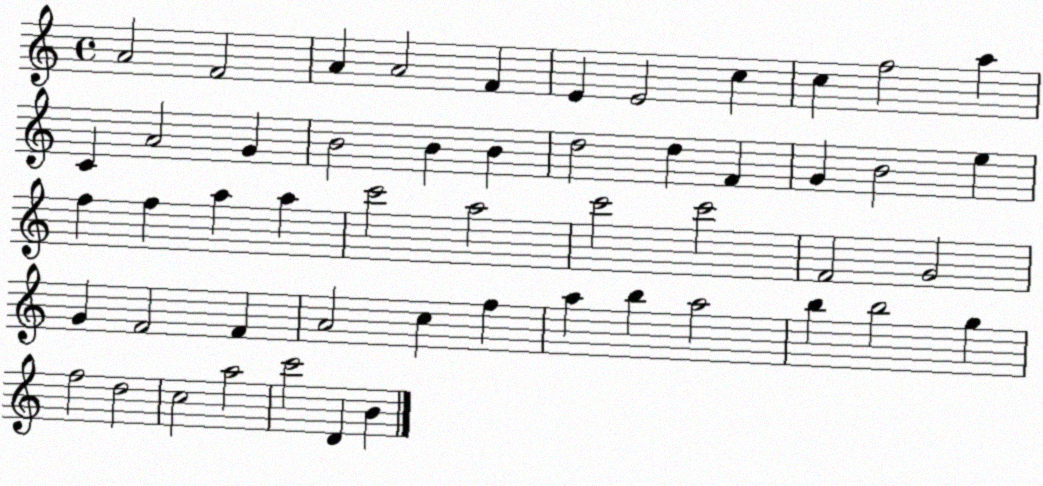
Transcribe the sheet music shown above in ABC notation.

X:1
T:
M:C
L:1/8
K:C
A4 F4 | A2 A4 F2 | E2 E4 c2 | c2 f4 a2 |
C2 A4 G2 | B4 B2 B2 | d4 d2 F2 | G2 B4 e2 |
f2 f2 a2 a2 | c'4 a4 | c'4 c'4 | F4 G4 |
G2 F4 F2 | A4 c2 f2 | a2 b2 a4 | b2 b4 g2 |
f4 d4 | c4 a4 | c'4 D2 B2 |]